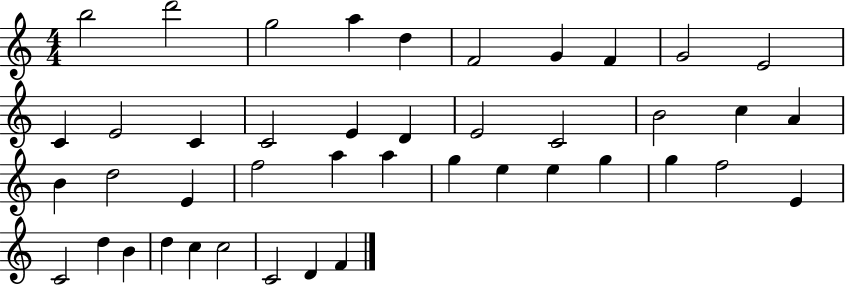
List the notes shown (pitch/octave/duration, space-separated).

B5/h D6/h G5/h A5/q D5/q F4/h G4/q F4/q G4/h E4/h C4/q E4/h C4/q C4/h E4/q D4/q E4/h C4/h B4/h C5/q A4/q B4/q D5/h E4/q F5/h A5/q A5/q G5/q E5/q E5/q G5/q G5/q F5/h E4/q C4/h D5/q B4/q D5/q C5/q C5/h C4/h D4/q F4/q